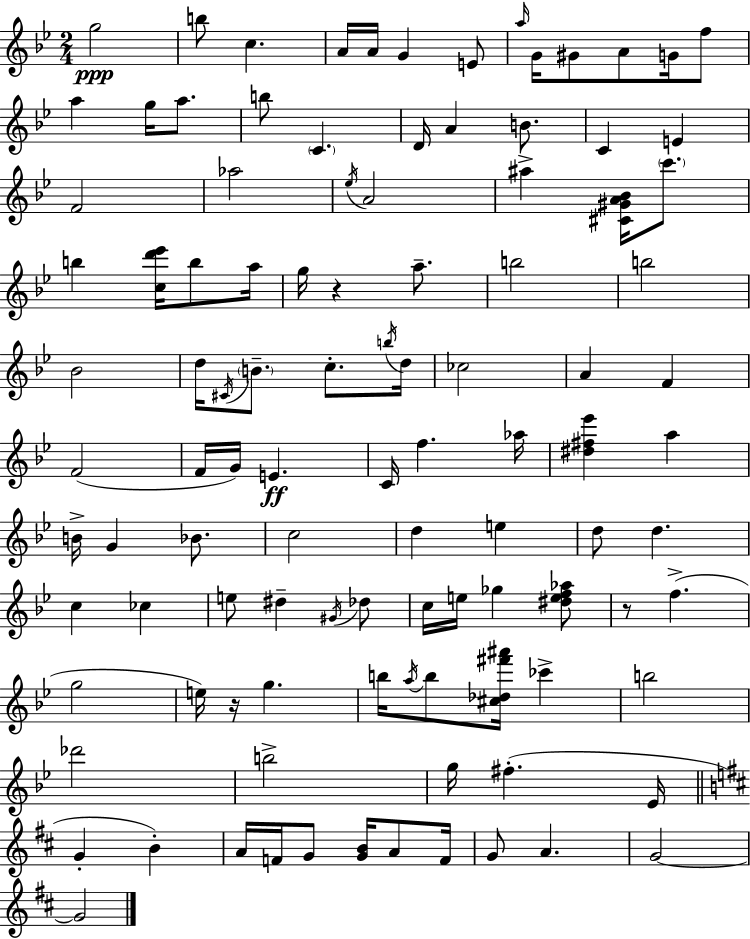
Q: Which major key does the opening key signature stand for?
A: Bb major